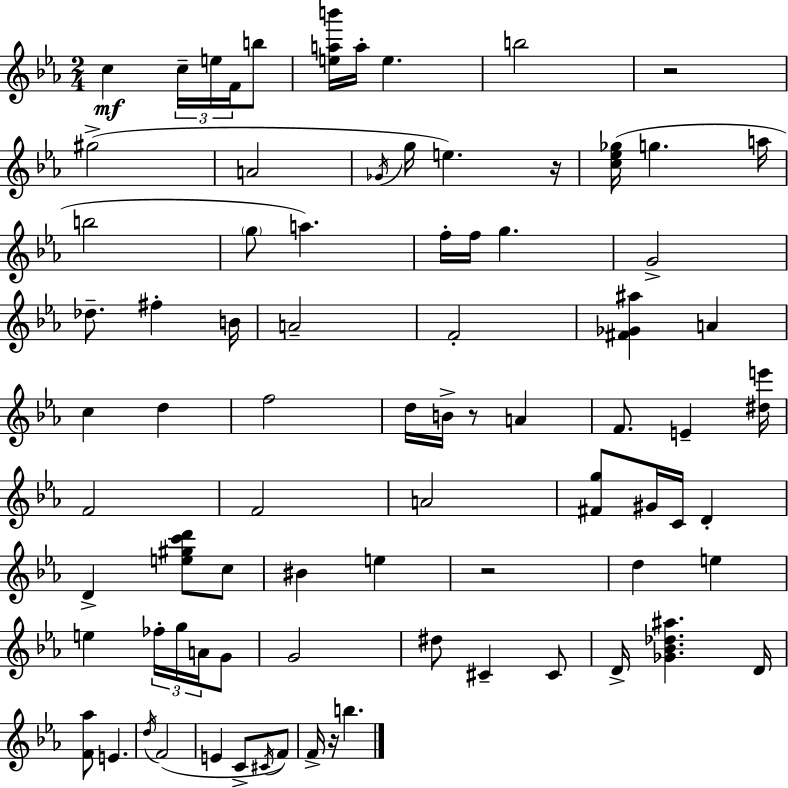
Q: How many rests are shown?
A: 5